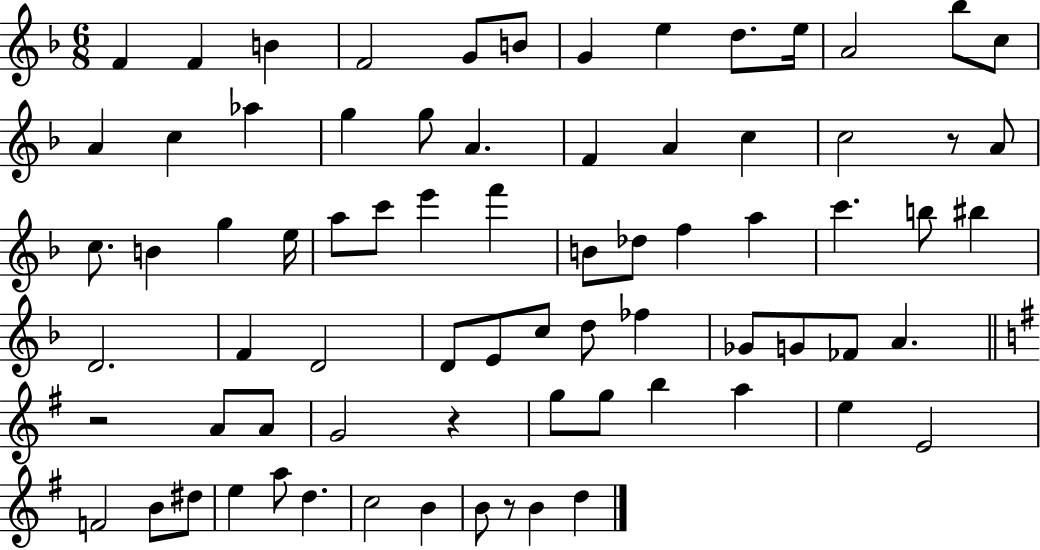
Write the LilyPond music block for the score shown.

{
  \clef treble
  \numericTimeSignature
  \time 6/8
  \key f \major
  f'4 f'4 b'4 | f'2 g'8 b'8 | g'4 e''4 d''8. e''16 | a'2 bes''8 c''8 | \break a'4 c''4 aes''4 | g''4 g''8 a'4. | f'4 a'4 c''4 | c''2 r8 a'8 | \break c''8. b'4 g''4 e''16 | a''8 c'''8 e'''4 f'''4 | b'8 des''8 f''4 a''4 | c'''4. b''8 bis''4 | \break d'2. | f'4 d'2 | d'8 e'8 c''8 d''8 fes''4 | ges'8 g'8 fes'8 a'4. | \break \bar "||" \break \key g \major r2 a'8 a'8 | g'2 r4 | g''8 g''8 b''4 a''4 | e''4 e'2 | \break f'2 b'8 dis''8 | e''4 a''8 d''4. | c''2 b'4 | b'8 r8 b'4 d''4 | \break \bar "|."
}